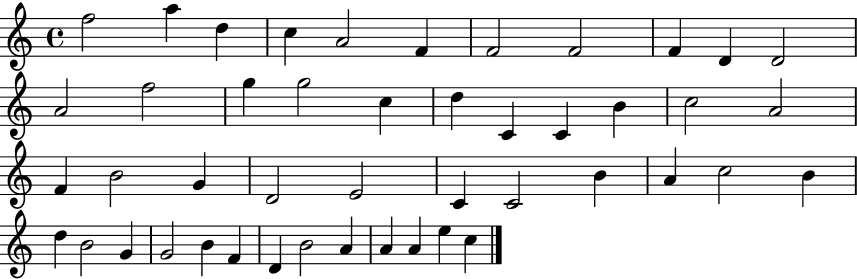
{
  \clef treble
  \time 4/4
  \defaultTimeSignature
  \key c \major
  f''2 a''4 d''4 | c''4 a'2 f'4 | f'2 f'2 | f'4 d'4 d'2 | \break a'2 f''2 | g''4 g''2 c''4 | d''4 c'4 c'4 b'4 | c''2 a'2 | \break f'4 b'2 g'4 | d'2 e'2 | c'4 c'2 b'4 | a'4 c''2 b'4 | \break d''4 b'2 g'4 | g'2 b'4 f'4 | d'4 b'2 a'4 | a'4 a'4 e''4 c''4 | \break \bar "|."
}